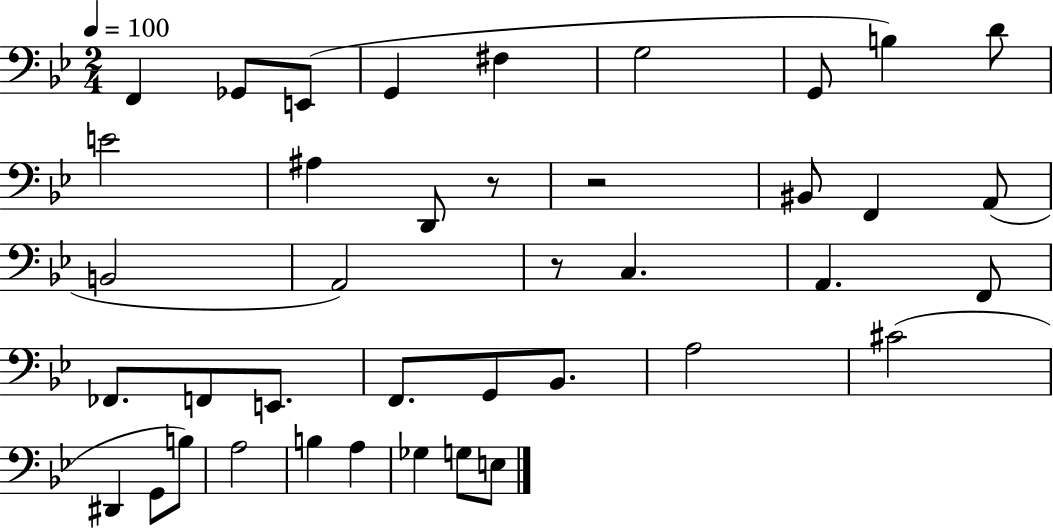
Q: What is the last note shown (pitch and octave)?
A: E3